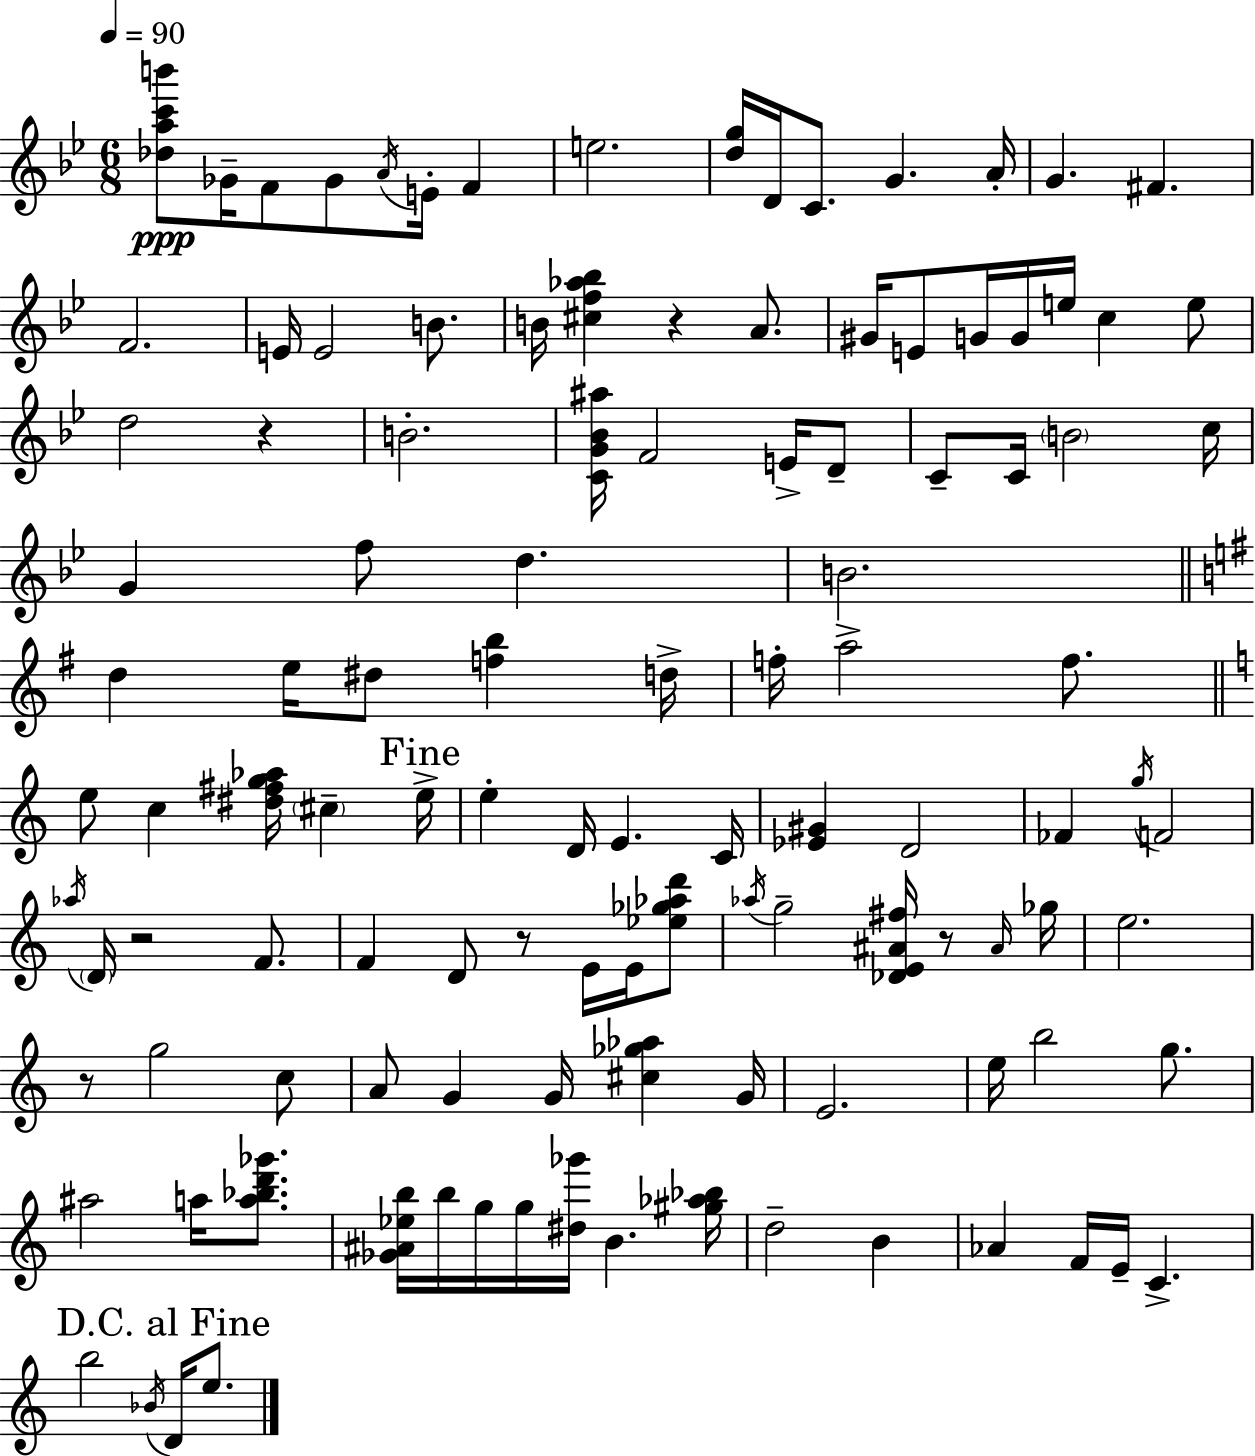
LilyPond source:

{
  \clef treble
  \numericTimeSignature
  \time 6/8
  \key g \minor
  \tempo 4 = 90
  <des'' a'' c''' b'''>8\ppp ges'16-- f'8 ges'8 \acciaccatura { a'16 } e'16-. f'4 | e''2. | <d'' g''>16 d'16 c'8. g'4. a'16-. | g'4. fis'4. | \break f'2. | e'16 e'2 b'8. | b'16 <cis'' f'' aes'' bes''>4 r4 a'8. | gis'16 e'8 g'16 g'16 e''16 c''4 e''8 | \break d''2 r4 | b'2.-. | <c' g' bes' ais''>16 f'2 e'16-> d'8-- | c'8-- c'16 \parenthesize b'2 c''16 | \break g'4 f''8 d''4. | b'2. | \bar "||" \break \key g \major d''4 e''16 dis''8 <f'' b''>4 d''16-> | f''16-. a''2-> f''8. | \bar "||" \break \key a \minor e''8 c''4 <dis'' fis'' g'' aes''>16 \parenthesize cis''4-- e''16-> | \once \override Score.RehearsalMark.break-visibility = #begin-of-line-invisible \once \override Score.RehearsalMark.self-alignment-X = #RIGHT \mark "Fine" e''4-. d'16 e'4. c'16 | <ees' gis'>4 d'2 | fes'4 \acciaccatura { g''16 } f'2 | \break \acciaccatura { aes''16 } \parenthesize d'16 r2 f'8. | f'4 d'8 r8 e'16 e'16 <ees'' ges'' aes'' d'''>8 | \acciaccatura { aes''16 } g''2-- <des' e' ais' fis''>16 r8 \grace { ais'16 } ges''16 | e''2. | \break r8 g''2 c''8 | a'8 g'4 g'16 <cis'' ges'' aes''>4 g'16 | e'2. | e''16 b''2 g''8. | \break ais''2 a''16 <a'' bes'' d''' ges'''>8. | <ges' ais' ees'' b''>16 b''16 g''16 g''16 <dis'' ges'''>16 b'4. <gis'' aes'' bes''>16 | d''2-- b'4 | aes'4 f'16 e'16-- c'4.-> | \break b''2 \acciaccatura { bes'16 } d'16 e''8. | \once \override Score.RehearsalMark.break-visibility = #begin-of-line-invisible \once \override Score.RehearsalMark.self-alignment-X = #RIGHT \mark "D.C. al Fine" \bar "|."
}